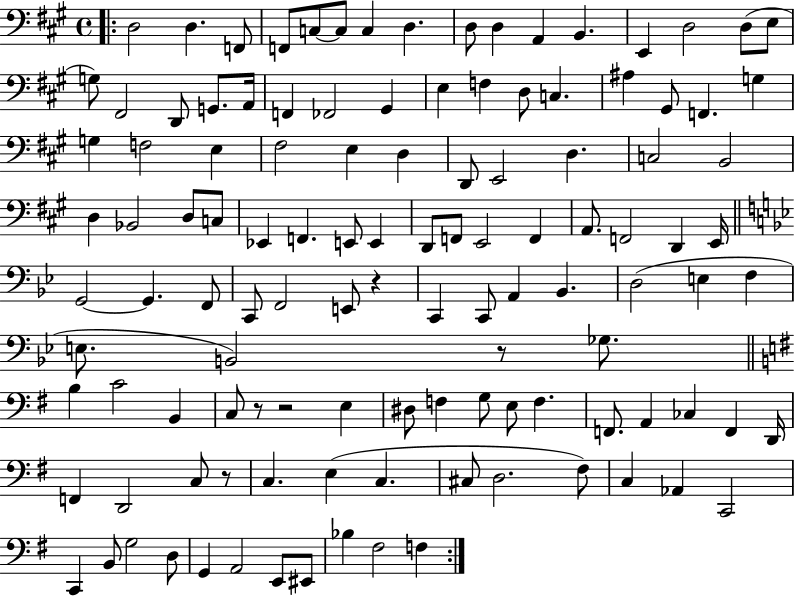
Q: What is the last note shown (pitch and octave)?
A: F3